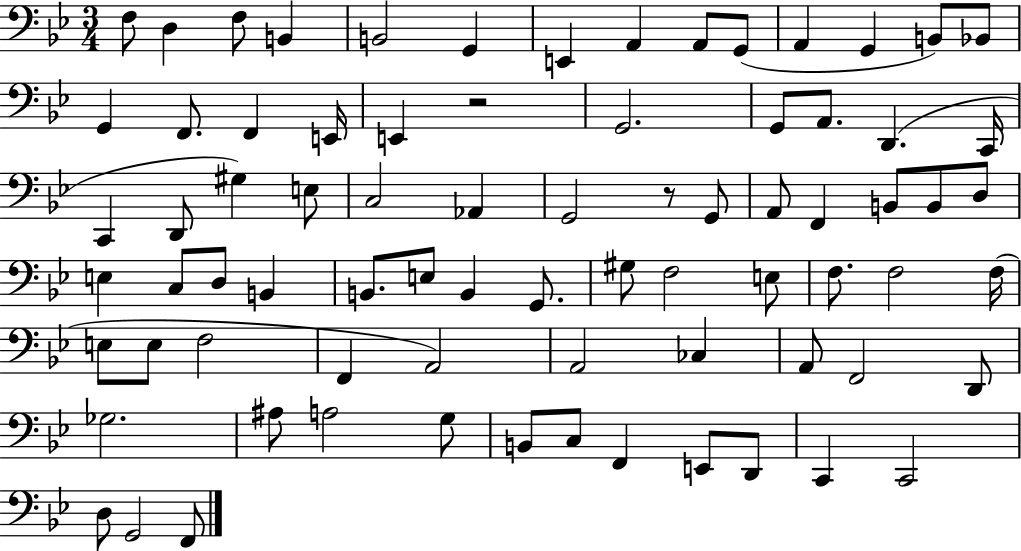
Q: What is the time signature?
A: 3/4